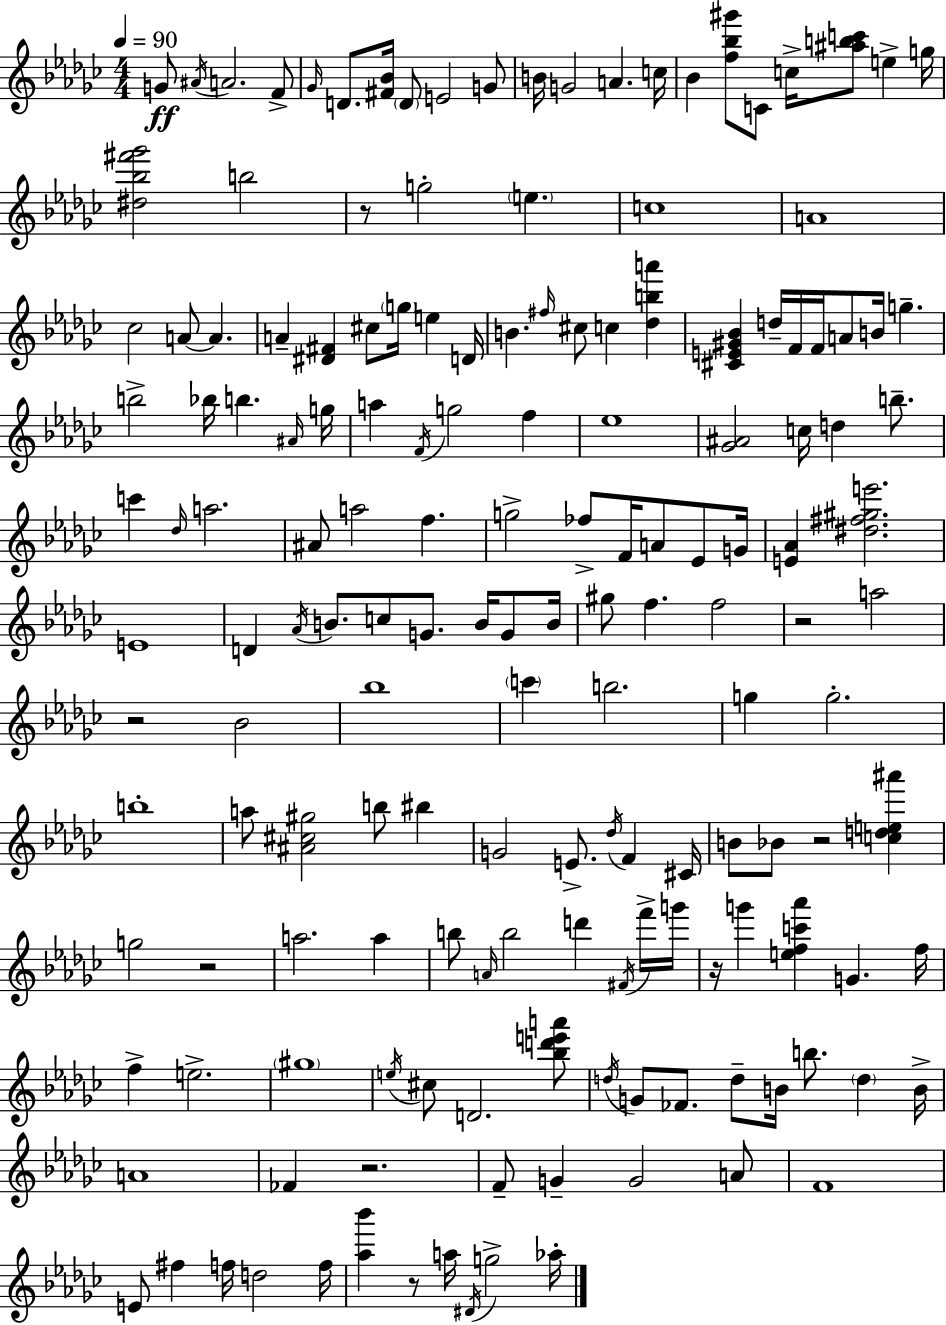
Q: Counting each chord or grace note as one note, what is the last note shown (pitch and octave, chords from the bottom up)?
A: Ab5